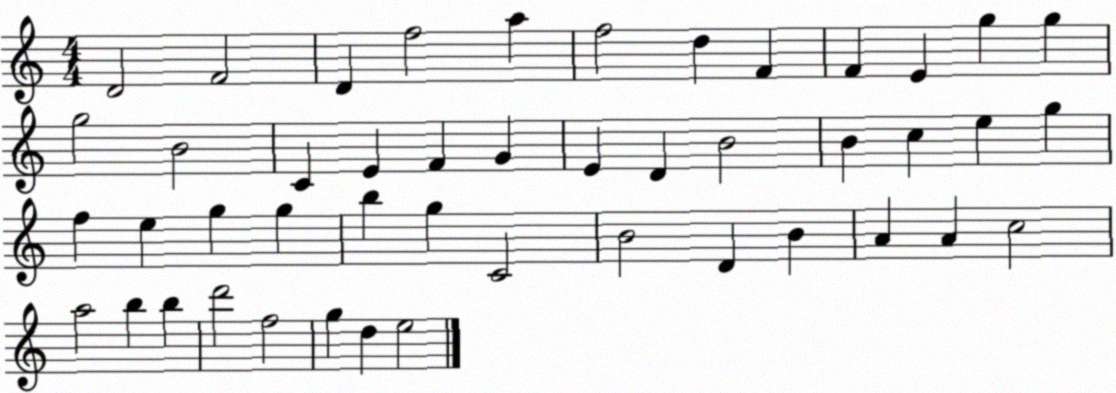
X:1
T:
M:4/4
L:1/8
K:C
D4 F4 | D2 f4 a2 | f4 d2 F2 | F2 E2 g2 g2 |
g4 B4 | C2 E2 F2 G2 | E2 D2 B4 | B2 c2 e2 g2 |
f2 e2 g2 g2 | b2 g2 C4 | B4 D2 B2 | A2 A2 c4 |
a4 b2 b2 | d'4 f4 | g2 d2 e4 |]